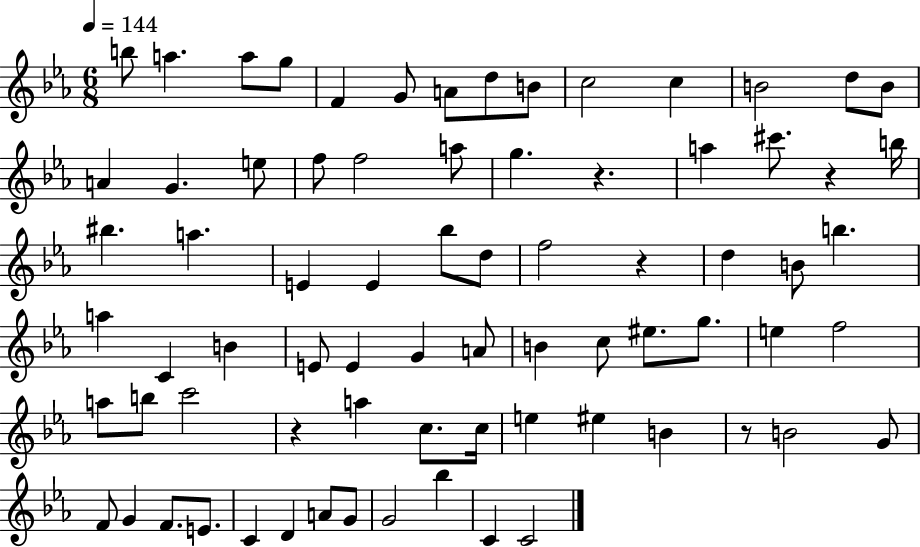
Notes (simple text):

B5/e A5/q. A5/e G5/e F4/q G4/e A4/e D5/e B4/e C5/h C5/q B4/h D5/e B4/e A4/q G4/q. E5/e F5/e F5/h A5/e G5/q. R/q. A5/q C#6/e. R/q B5/s B#5/q. A5/q. E4/q E4/q Bb5/e D5/e F5/h R/q D5/q B4/e B5/q. A5/q C4/q B4/q E4/e E4/q G4/q A4/e B4/q C5/e E#5/e. G5/e. E5/q F5/h A5/e B5/e C6/h R/q A5/q C5/e. C5/s E5/q E#5/q B4/q R/e B4/h G4/e F4/e G4/q F4/e. E4/e. C4/q D4/q A4/e G4/e G4/h Bb5/q C4/q C4/h